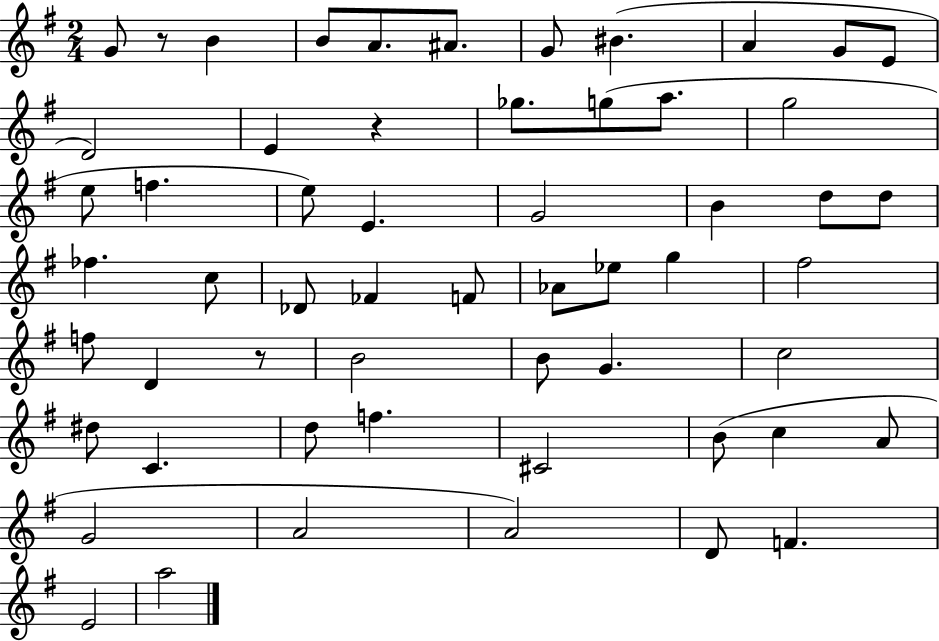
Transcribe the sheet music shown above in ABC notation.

X:1
T:
M:2/4
L:1/8
K:G
G z B2 | B A3/2 ^A3/2 | G (^B3 | A2 G E |
D4) | E2 z2 | _g3/2 (=g a3/2 | g4 |
e =f3 | e) E3 | G4 | B2 d d |
_f3 c | _D _F2 =F | _A _e g2 | f4 |
=f D2 z | B4 | B G3 | c4 |
^d C3 | d =f3 | ^C4 | (B c2 A |
G4 | A4 | A4) | D =F3 |
E4 | a4 |]